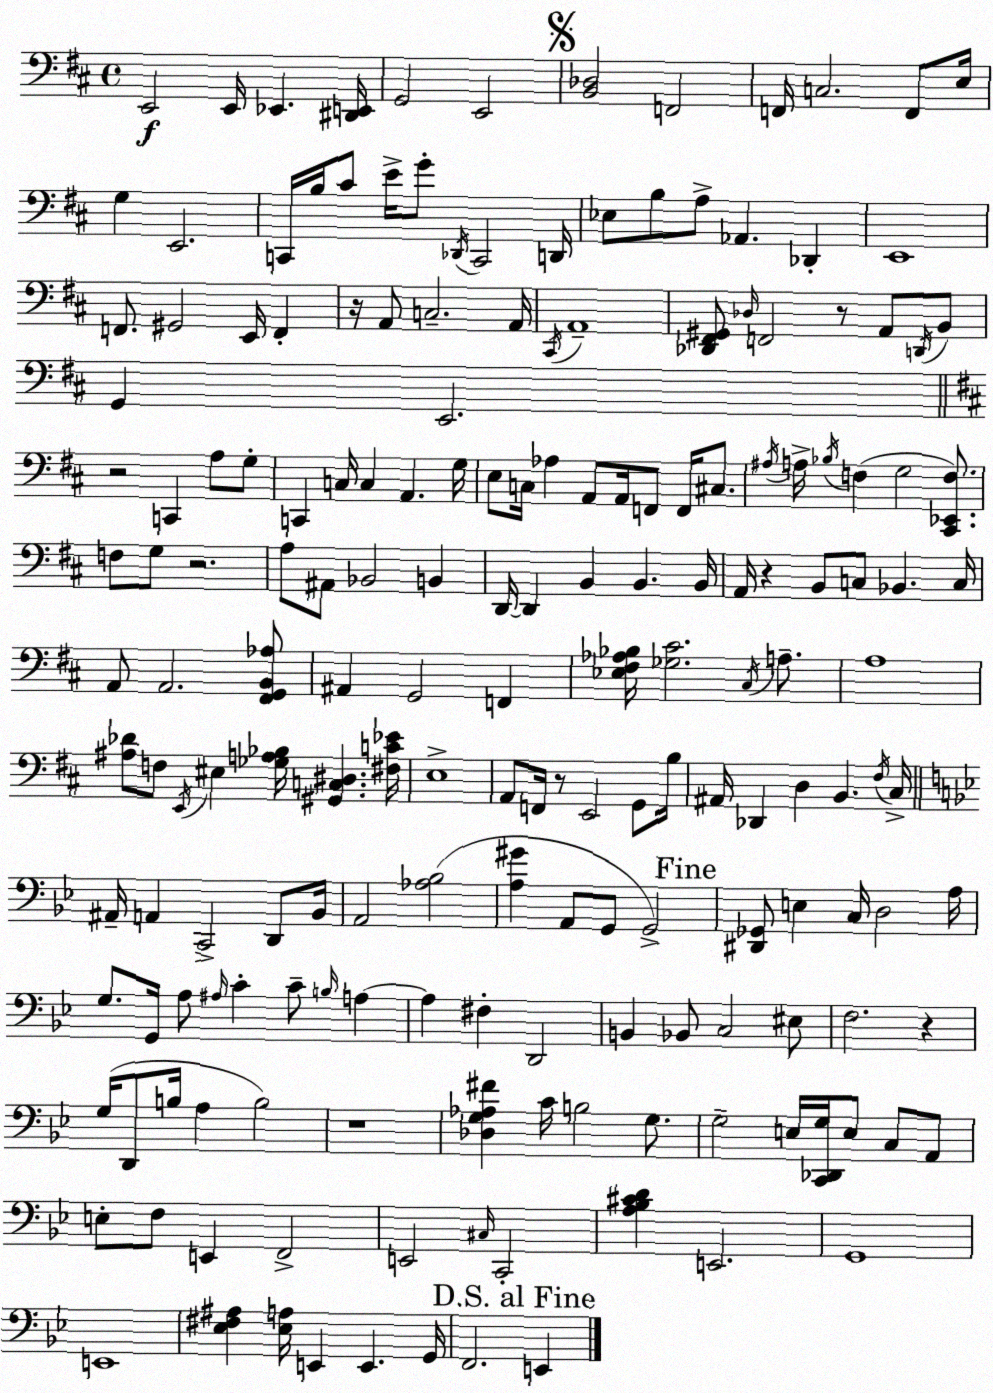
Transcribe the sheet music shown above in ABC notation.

X:1
T:
M:C
L:1/8
K:D clef=bass
!f!E,,4 E,,/2 _E,,3 [^D,,=E,,]/2 | G,,4 E,,4 !segno!| [B,,_D,]4 =F,,4 | =F,,/2 =C,6 =F,, E,/2 |
G,2 E,,6 | =C,,/2 B,/2 ^C !accent!E/2 .G {/_D,,/2} =C,,4 =D,,/2 | _E, B, !accent!A, _A,,3 ._D,,2 | E,,8 |
=F,,3/2 ^G,,4 E,,/2 .=F,,2 | z/2 A,, !tenuto!=C,6 A,,/2 | {/C,,/2} !tenuto!A,,8 | [_D,,F,,^G,,] {_D,/2} =F,,4 z A,, {/=D,,/2} B,, |
G,,2 E,,6 ||
K:Bm clef=bass
z4 =C,,2 A, .G, | =C,,2 =C,/2 =C,2 A,,3 G,/2 | E, =C,/2 _A,2 =A,, =A,,/2 =F,, =F,,/2 ^C,3/2 | {/^A,/2} !accent!=A,/2 {/_B,/2} (=F,2 G,4 [C,,_E,,=F,]3/2) |
=F, G, z6 | A, ^A,, _B,,4 =B,,2 | D,,/2- D,,2 B,,2 B,,3 B,,/2 | A,,/2 z2 B,, =C, _B,,3 =C,/2 |
A,, A,,6 [F,,G,,B,,_A,] | ^A,,2 G,,4 =F,,2 | [_E,F,_A,_B,]/2 [_G,C]6 {/C,/2} !tenuto!=A,3/2 | A,8 |
[^A,_D] =F, {/E,,/2} ^E,2 [_G,=A,_B,]/2 [^G,,=C,^D,]3 [^F,=C_E]/2 | !accent!E,8 | A,, =F,,/2 z E,,4 G,, B,/2 | ^A,,/2 _D,,2 =D,2 B,,3 {/F,/2} !accent!C,/2 ||
K:Bb clef=bass
!tenuto!^A,,/2 =A,,2 !accent!C,,4 D,, B,,/2 | A,,4 ([_A,B,]4 | [A,^G]2 A,, =G,, !accent!=G,,4) "^Fine"| [^D,,_G,,] =E,2 C,/2 =D,4 A,/2 |
G,3/2 G,,/2 A, {^A,/2} .C2 !tenuto!C {=B,/2} =A,2- | A,2 .^F,2 D,,4 | =B,,2 _B,, C,4 ^E, | F,6 z2 |
(G,/2 D,, =B,/2 A,2 =B,4) | z8 | [_D,G,_A,^F]2 C/2 =B,4 G,3/2 | !tenuto!G,4 =E,/2 [C,,_D,,G,]/2 =E, C, A,, |
.=E, F, =E,,2 !accent!F,,4 | =E,,4 {^C,/2} .=C,,4 | [A,B,^CD]2 =E,,6 | G,,8 |
=E,,8 | [E,^F,^A,]2 [E,=A,]/2 =E,,2 =E,,3 G,,/2 | F,,6 =E,,2 "^D.S. al Fine"|]